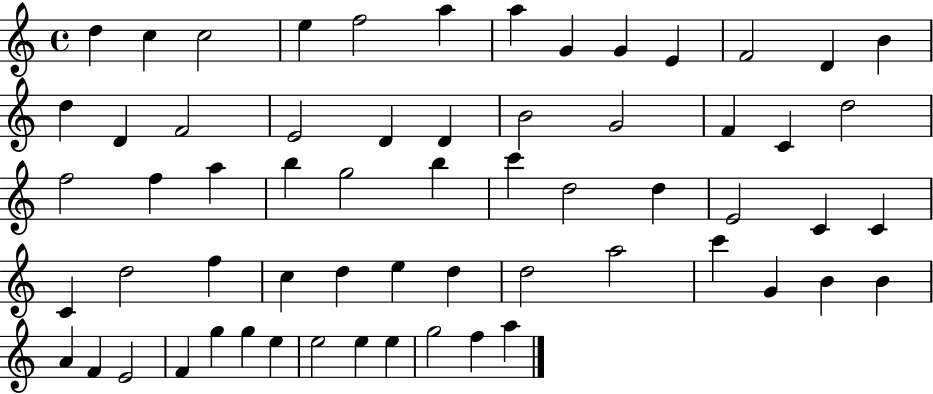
D5/q C5/q C5/h E5/q F5/h A5/q A5/q G4/q G4/q E4/q F4/h D4/q B4/q D5/q D4/q F4/h E4/h D4/q D4/q B4/h G4/h F4/q C4/q D5/h F5/h F5/q A5/q B5/q G5/h B5/q C6/q D5/h D5/q E4/h C4/q C4/q C4/q D5/h F5/q C5/q D5/q E5/q D5/q D5/h A5/h C6/q G4/q B4/q B4/q A4/q F4/q E4/h F4/q G5/q G5/q E5/q E5/h E5/q E5/q G5/h F5/q A5/q